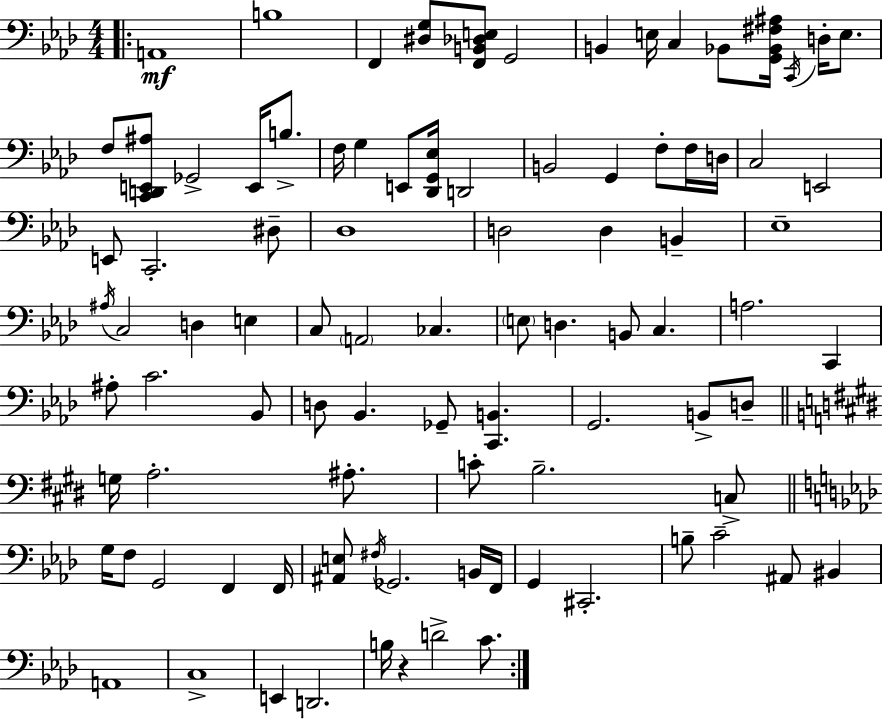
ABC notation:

X:1
T:
M:4/4
L:1/8
K:Fm clef=bass
|: !mf!=A,,8 | =B,8 | F,,2 [^D,G,] [F,,=B,,_D,=E,] G,,4 | =B,,2 =E,/2 C,2 _B,, [G,,_B,,^F,^A,]/2 {/C,,/2} .=D,/2 =E,3/2 |
F, [C,,=D,,=E,,^A,] !accent!_G,,4 =E,,/2 !accent!=B,3/2 | F,/2 G,2 =E,, [D,,G,,_E,]/2 =D,,4 | =B,,4 G,,2 .F, F,/2 =D,/2 | C,4 =E,,4 |
=E,, .C,,6 !tenuto!^D, | D,8 | =D,4 =D,2 !tenuto!=B,,2 | !tenuto!E,8 |
{/^A,/2} C,4 =D,2 =E,2 | C, =A,,4 _C,3 | =E, =D,3 =B,, C,3 | =A,6 C,,2 |
.^A, C6 B,, | =D, B,,3 !tenuto!_G,, [C,,=B,,]3 | G,,6 !accent!=B,, !tenuto!=D, ||
K:E clef=bass
=G,/2 .A,6 .^A,3/2 | .=C !tenuto!B,6 !accent!=C, ||
K:Ab clef=bass
G,/2 F, G,,4 F,,2 F,,/2 | [^A,,=E,] {/^F,/2} _G,,6 =B,,/2 =F,,/2 | G,,2 .^C,,6 | !tenuto!=B, !tenuto!C4 ^A,, ^B,,2 |
=A,,8 | !accent!C,8 | =E,,2 =D,,6 | =B,/2 z2 !accent!=D4 C3/2 :|